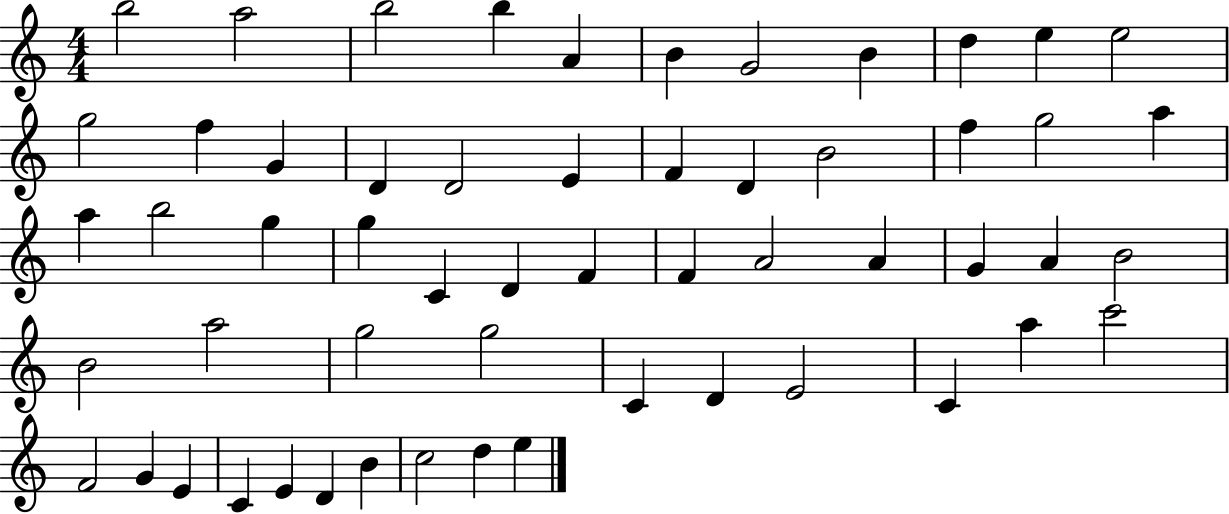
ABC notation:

X:1
T:
M:4/4
L:1/8
K:C
b4 a4 | b4 b2 A2 | B2 G4 B2 | d2 e2 e4 |
g4 f2 G2 | D2 D4 E2 | F2 D2 B4 | f2 g4 a2 |
a2 b4 g2 | g2 C2 D2 F2 | F2 A4 A2 | G2 A2 B4 |
B4 a4 | g4 g4 | C2 D2 E4 | C2 a2 c'4 |
F4 G2 E2 | C2 E2 D2 B2 | c4 d2 e2 |]